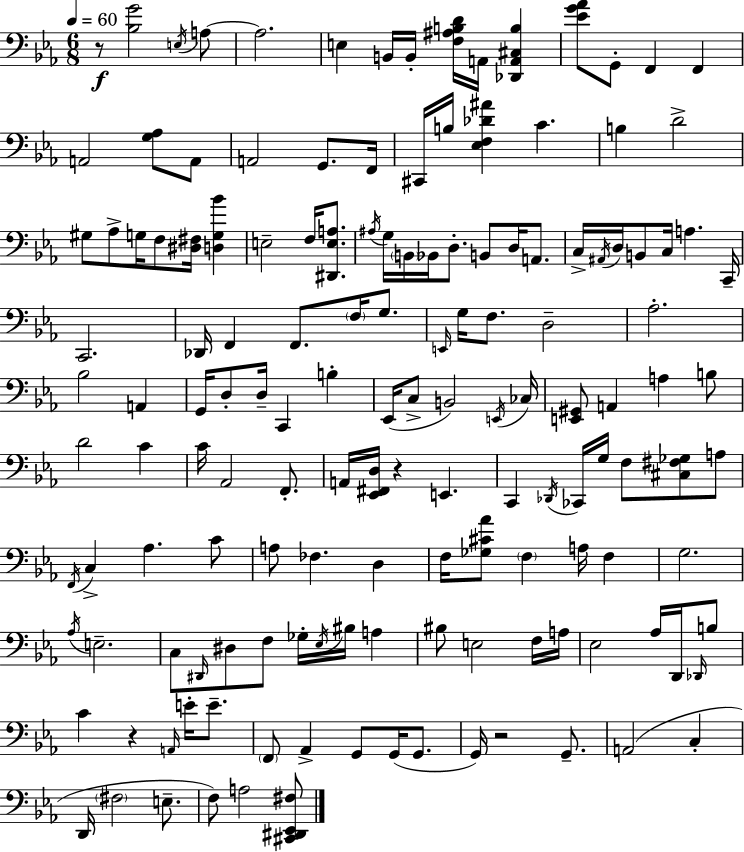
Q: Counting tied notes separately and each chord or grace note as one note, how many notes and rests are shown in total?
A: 147